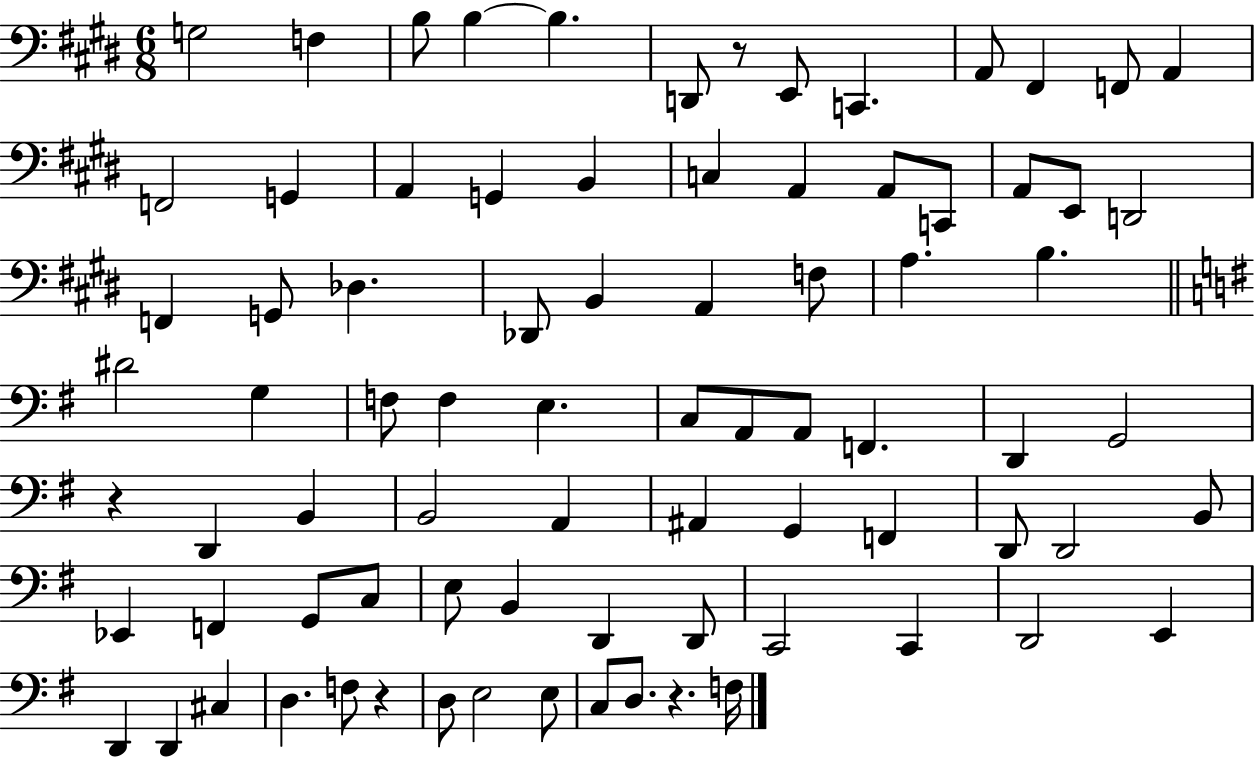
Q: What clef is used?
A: bass